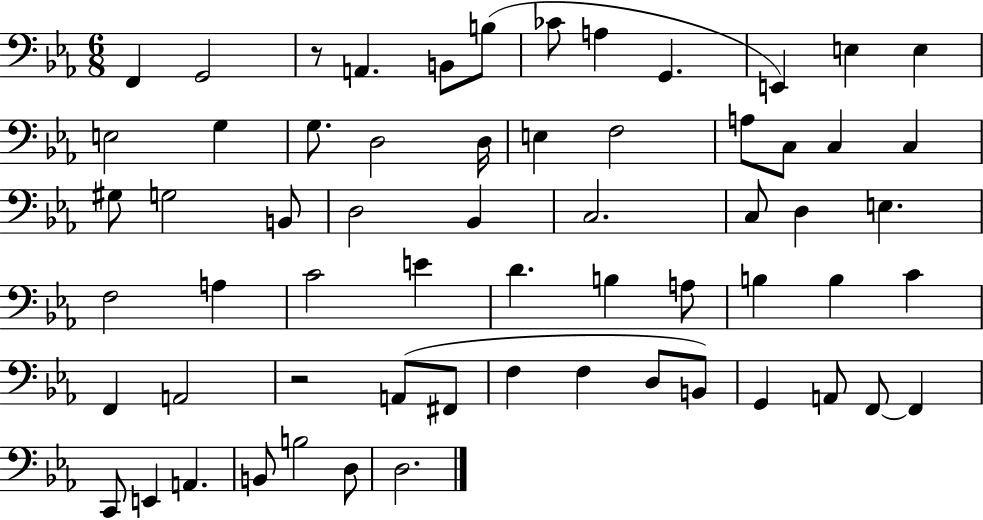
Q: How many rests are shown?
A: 2